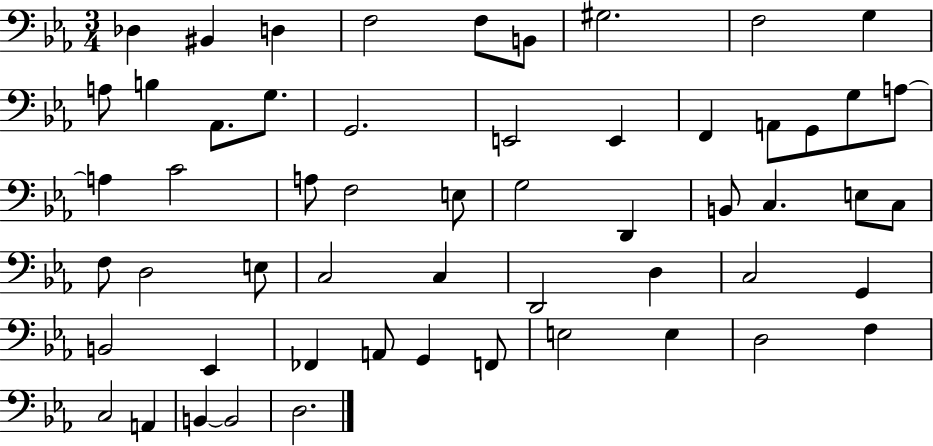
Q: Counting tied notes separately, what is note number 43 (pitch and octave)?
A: Eb2